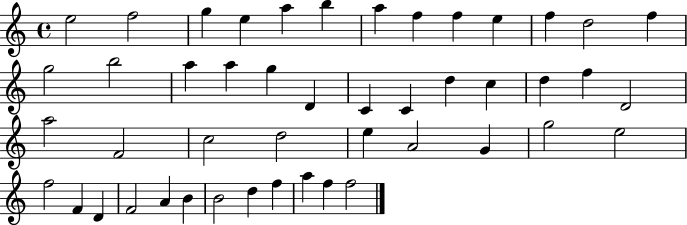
E5/h F5/h G5/q E5/q A5/q B5/q A5/q F5/q F5/q E5/q F5/q D5/h F5/q G5/h B5/h A5/q A5/q G5/q D4/q C4/q C4/q D5/q C5/q D5/q F5/q D4/h A5/h F4/h C5/h D5/h E5/q A4/h G4/q G5/h E5/h F5/h F4/q D4/q F4/h A4/q B4/q B4/h D5/q F5/q A5/q F5/q F5/h